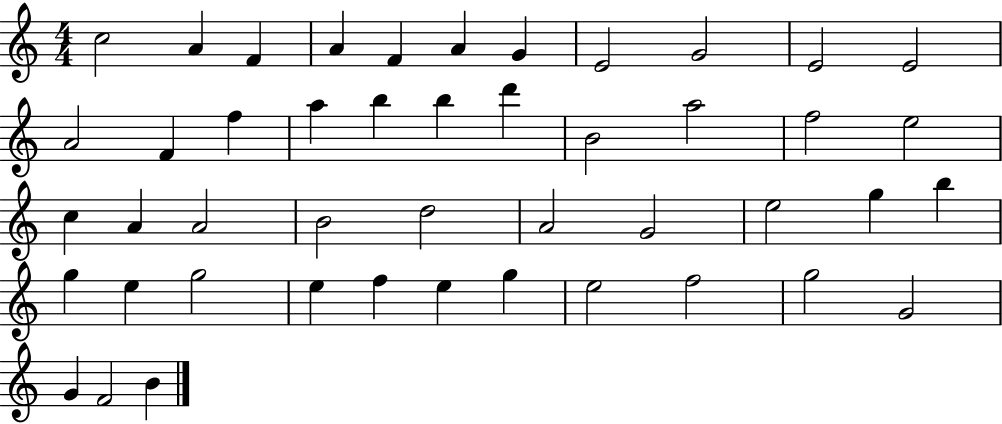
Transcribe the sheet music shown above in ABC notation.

X:1
T:
M:4/4
L:1/8
K:C
c4 A2 F2 | A2 F2 A2 G2 | E4 G4 | E4 E4 |
A4 F2 f2 | a2 b2 b2 d'2 | B4 a4 | f4 e4 |
c2 A2 A4 | B4 d4 | A4 G4 | e4 g2 b2 |
g2 e2 g4 | e2 f2 e2 g2 | e4 f4 | g4 G4 |
G2 F4 B2 |]